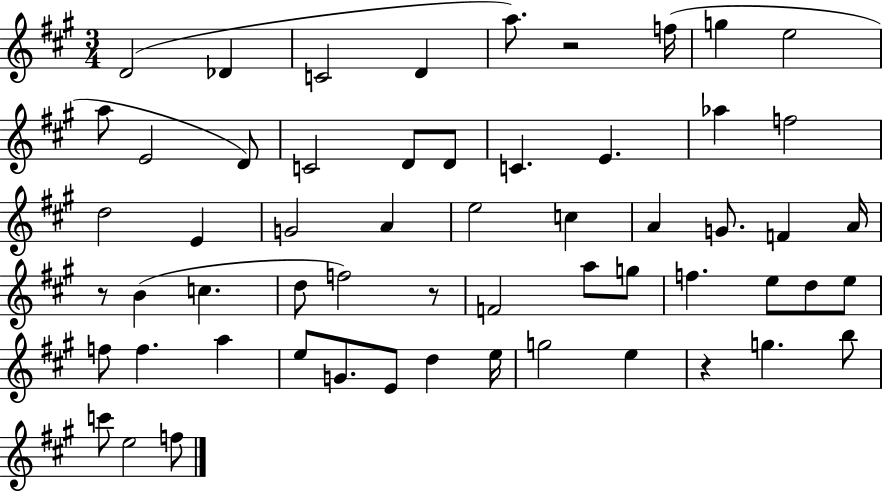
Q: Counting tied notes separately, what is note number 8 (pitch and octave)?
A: E5